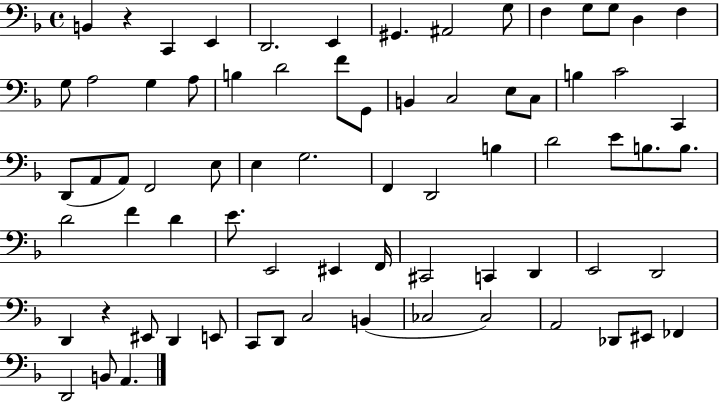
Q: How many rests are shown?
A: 2